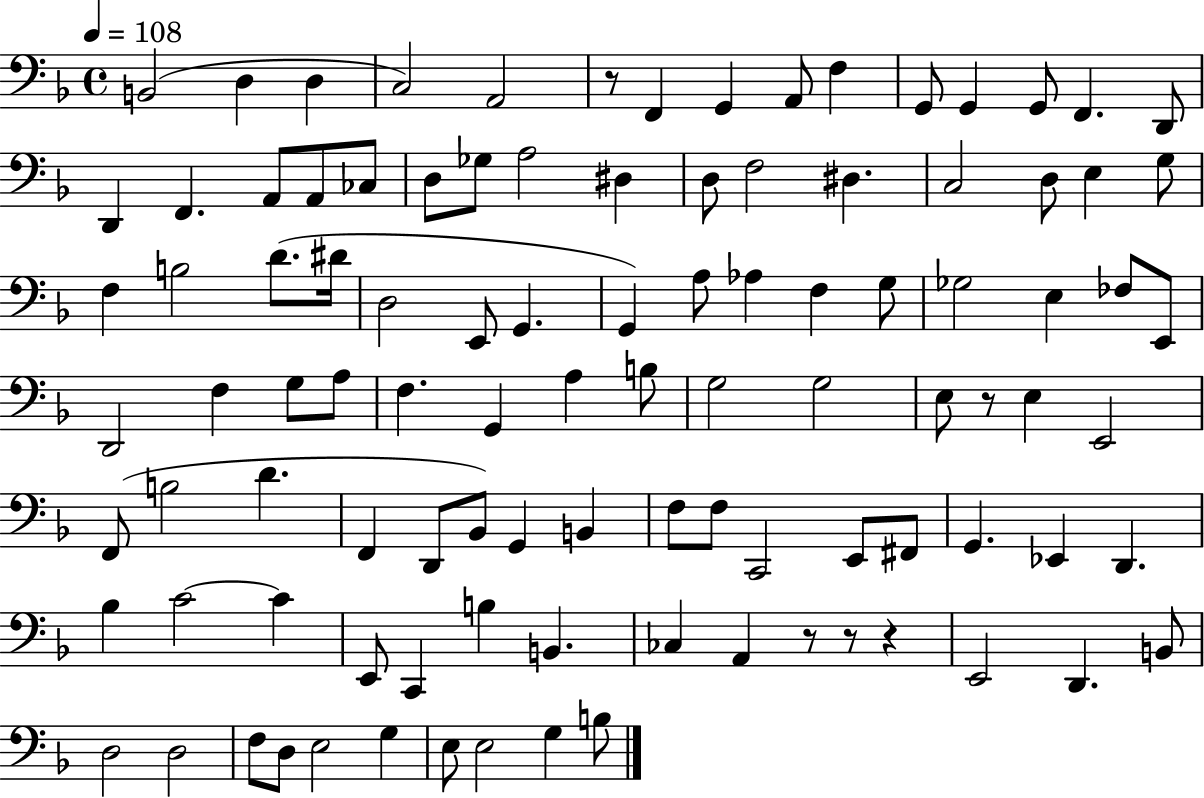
B2/h D3/q D3/q C3/h A2/h R/e F2/q G2/q A2/e F3/q G2/e G2/q G2/e F2/q. D2/e D2/q F2/q. A2/e A2/e Cb3/e D3/e Gb3/e A3/h D#3/q D3/e F3/h D#3/q. C3/h D3/e E3/q G3/e F3/q B3/h D4/e. D#4/s D3/h E2/e G2/q. G2/q A3/e Ab3/q F3/q G3/e Gb3/h E3/q Fb3/e E2/e D2/h F3/q G3/e A3/e F3/q. G2/q A3/q B3/e G3/h G3/h E3/e R/e E3/q E2/h F2/e B3/h D4/q. F2/q D2/e Bb2/e G2/q B2/q F3/e F3/e C2/h E2/e F#2/e G2/q. Eb2/q D2/q. Bb3/q C4/h C4/q E2/e C2/q B3/q B2/q. Cb3/q A2/q R/e R/e R/q E2/h D2/q. B2/e D3/h D3/h F3/e D3/e E3/h G3/q E3/e E3/h G3/q B3/e